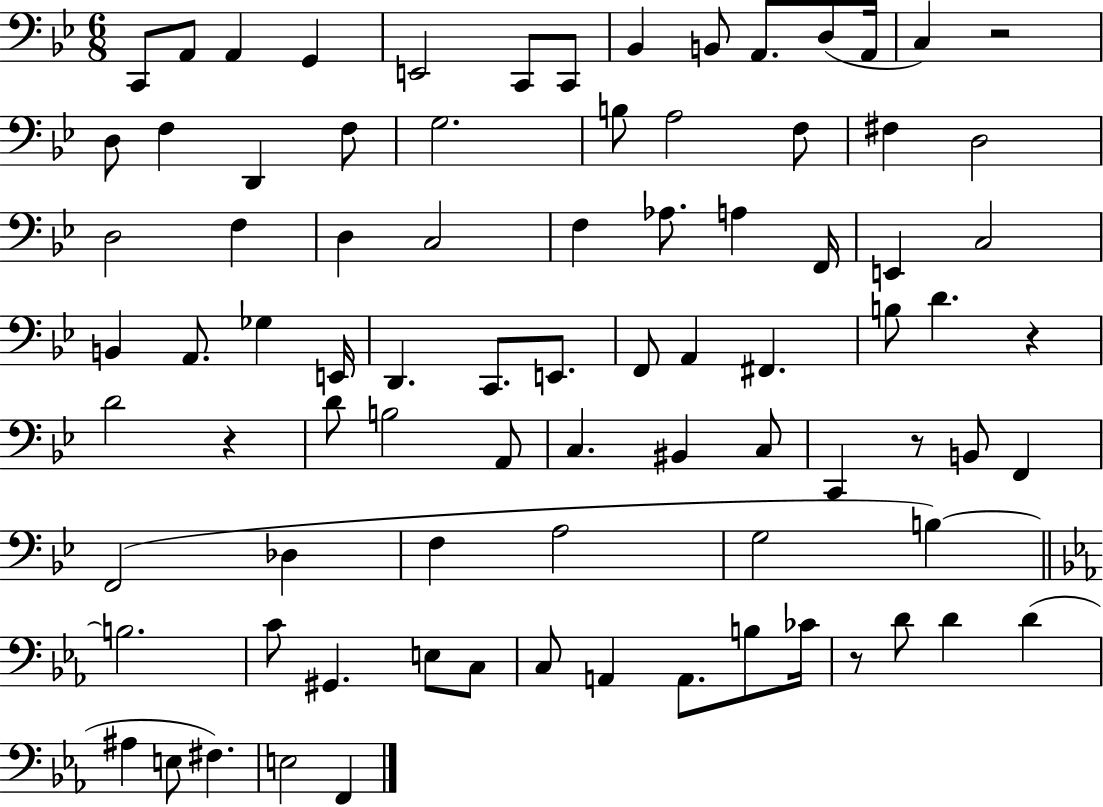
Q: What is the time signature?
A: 6/8